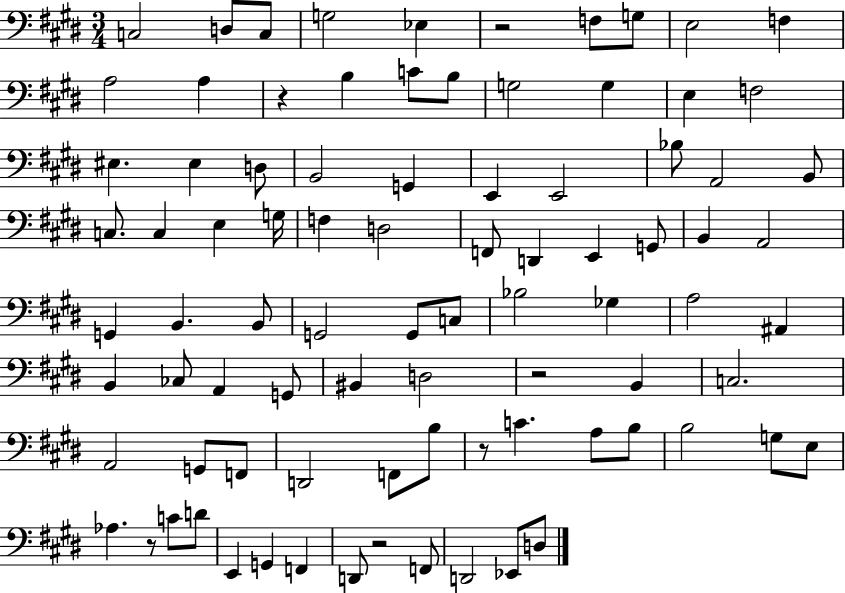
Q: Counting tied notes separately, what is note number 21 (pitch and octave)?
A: D3